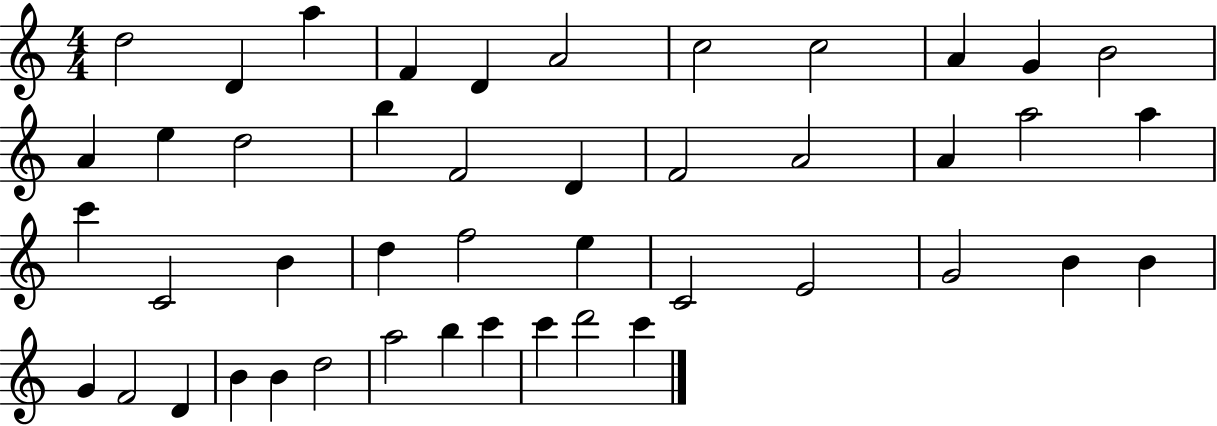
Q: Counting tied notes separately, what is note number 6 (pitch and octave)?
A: A4